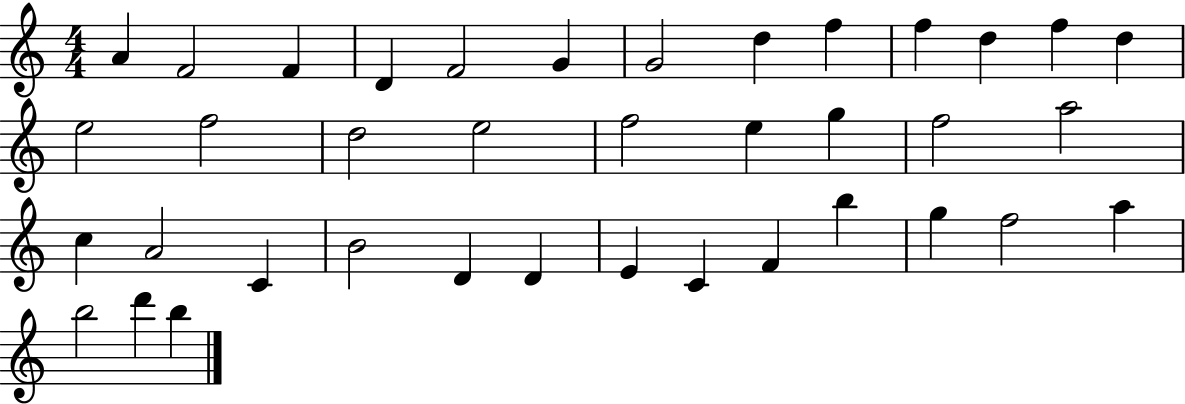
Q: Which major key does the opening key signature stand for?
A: C major